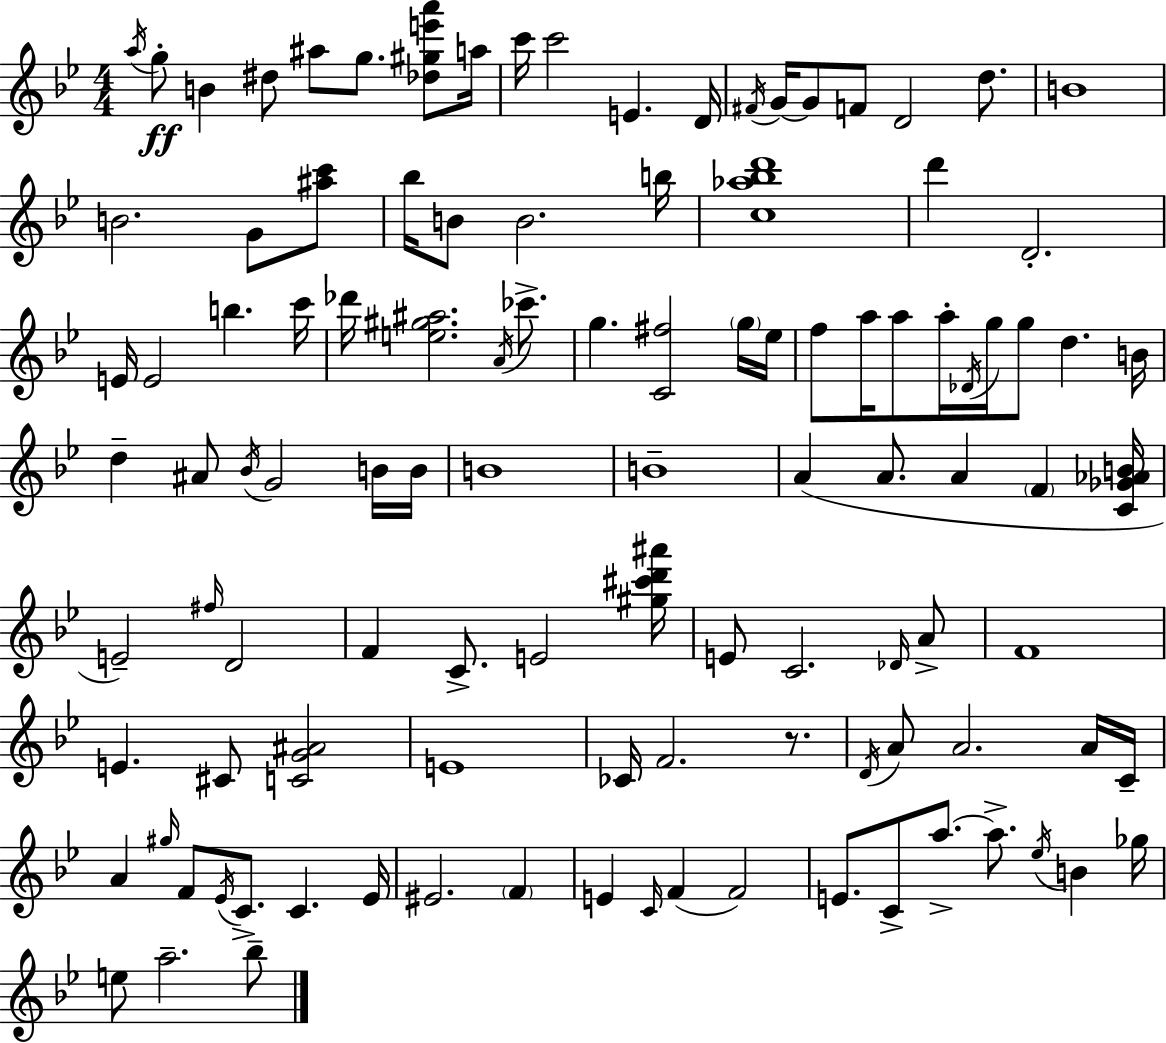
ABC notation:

X:1
T:
M:4/4
L:1/8
K:Bb
{/a/2} !ff!.g =B2 ^d ^a g3/2 [_d^g=e'=a'] =a/2 | c'/2 c'4 =E3 D/2 | {/^F/2} G/2- G =F D4 d3/2 | =B8 |
=B6 G [^ac'] | b/2 =B =B6 =b/2 | [c_abd']8 | d'2 .D6 |
=E/2 =E4 =b3 c'/2 | _d'/2 [=e^g^a]6 {/=A/2} !accent!_c'3/2 | g3 [C^f]4 g/2 e/2 | f a/2 a .a/2 {/_D/2} g/2 g =d3 =B/2 |
!tenuto!d2 ^A {/B/2} G4 =B/2 =B/2 | =B8 | !tenuto!=B8 | (A2 A3/2 A2 F2 [C_G_A=B]/2 |
!tenuto!=E4) {^f/2} D4 | F2 !accent!C3/2 =E4 [^g^c'd'^a']/2 | =E C6 {_D/2} !accent!A | F8 |
=E3 ^C [=CG^A]4 | =E8 | _C/2 F6 z3/2 | {/D/2} A A6 A/2 !tenuto!C/2 |
A2 {^g/2} F {/E/2} !accent!C3/2 C3 E/2 | ^E6 F2 | =E2 {C/2} (F2 F4) | =E3/2 !accent!C !accent!a3/2- !accent!a3/2 {/_e/2} =B2 _g/2 |
=e !tenuto!a6 !tenuto!b |]